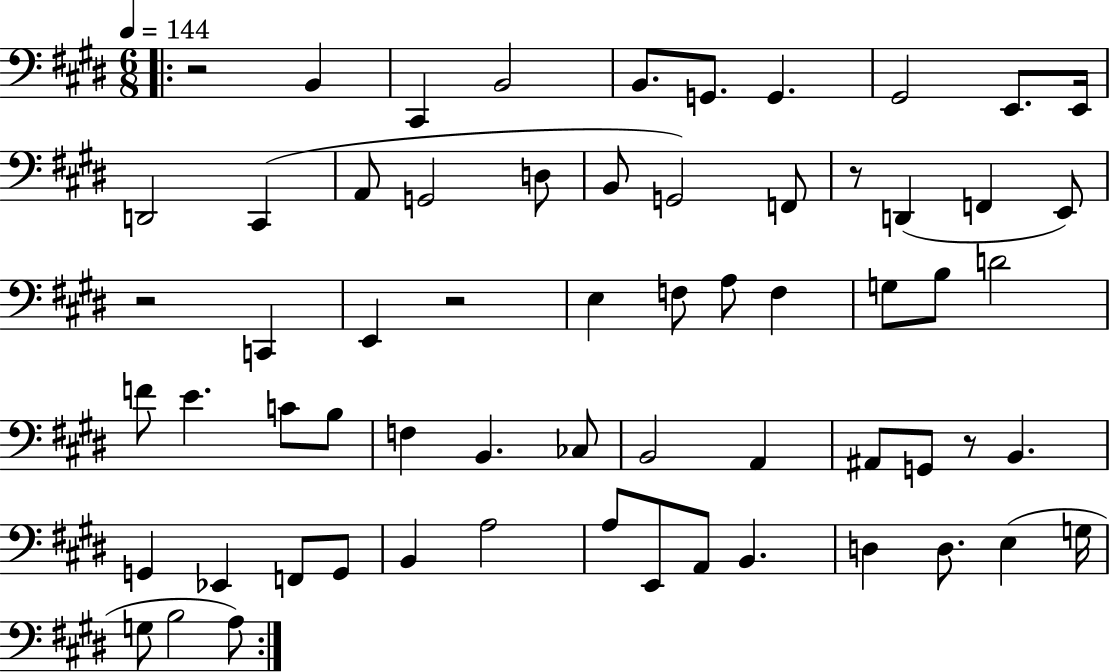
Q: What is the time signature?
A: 6/8